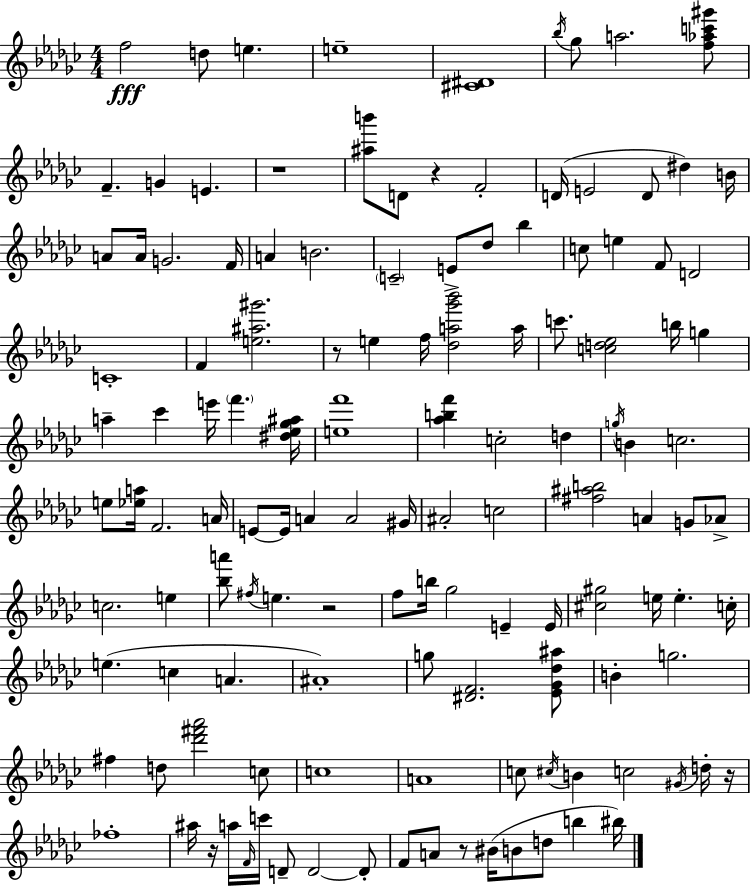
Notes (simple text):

F5/h D5/e E5/q. E5/w [C#4,D#4]/w {Bb5/s} Gb5/e A5/h. [F5,Ab5,C6,G#6]/e F4/q. G4/q E4/q. R/w [A#5,B6]/e D4/e R/q F4/h D4/s E4/h D4/e D#5/q B4/s A4/e A4/s G4/h. F4/s A4/q B4/h. C4/h E4/e Db5/e Bb5/q C5/e E5/q F4/e D4/h C4/w F4/q [E5,A#5,G#6]/h. R/e E5/q F5/s [Db5,A5,Gb6,Bb6]/h A5/s C6/e. [C5,D5,Eb5]/h B5/s G5/q A5/q Cb6/q E6/s F6/q. [D#5,Eb5,Gb5,A#5]/s [E5,F6]/w [Ab5,B5,F6]/q C5/h D5/q {G5/s} B4/q C5/h. E5/e [Eb5,A5]/s F4/h. A4/s E4/e E4/s A4/q A4/h G#4/s A#4/h C5/h [F#5,A#5,B5]/h A4/q G4/e Ab4/e C5/h. E5/q [Bb5,A6]/e {F#5/s} E5/q. R/h F5/e B5/s Gb5/h E4/q E4/s [C#5,G#5]/h E5/s E5/q. C5/s E5/q. C5/q A4/q. A#4/w G5/e [D#4,F4]/h. [Eb4,Gb4,Db5,A#5]/e B4/q G5/h. F#5/q D5/e [Db6,F#6,Ab6]/h C5/e C5/w A4/w C5/e {C#5/s} B4/q C5/h {G#4/s} D5/s R/s Fb5/w A#5/s R/s A5/s {F4/s} C6/s D4/e D4/h D4/e F4/e A4/e R/e B#4/s B4/e D5/e B5/q B#5/s